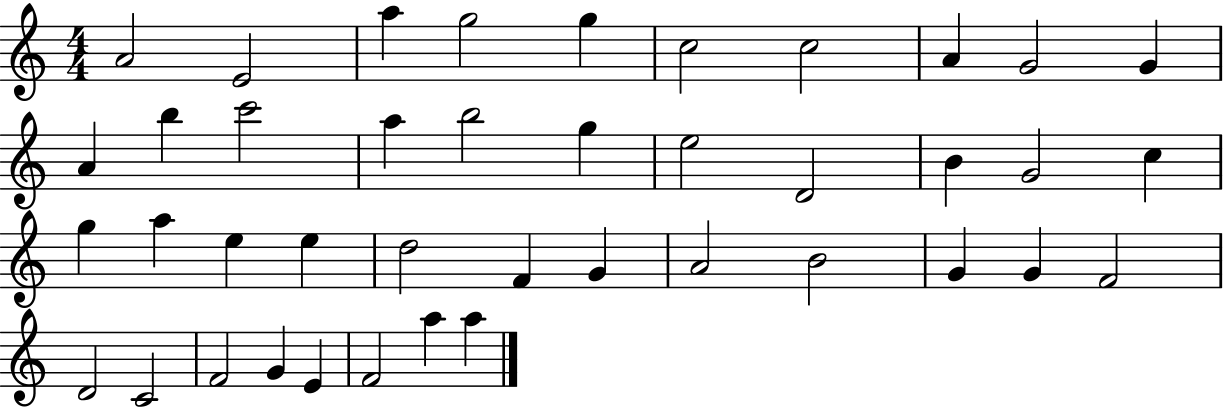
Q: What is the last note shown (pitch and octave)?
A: A5